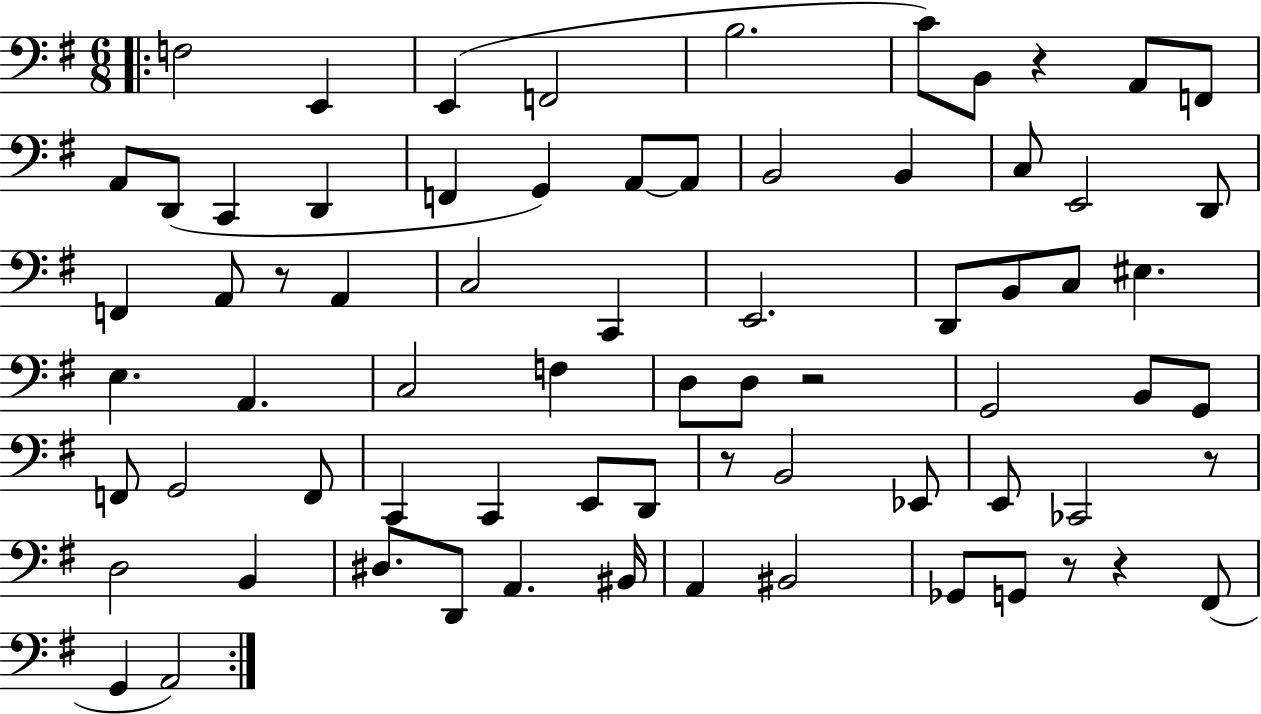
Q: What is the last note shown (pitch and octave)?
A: A2